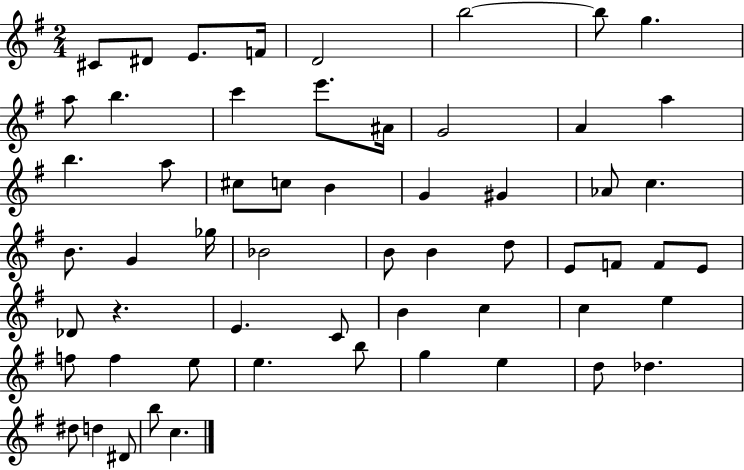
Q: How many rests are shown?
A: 1